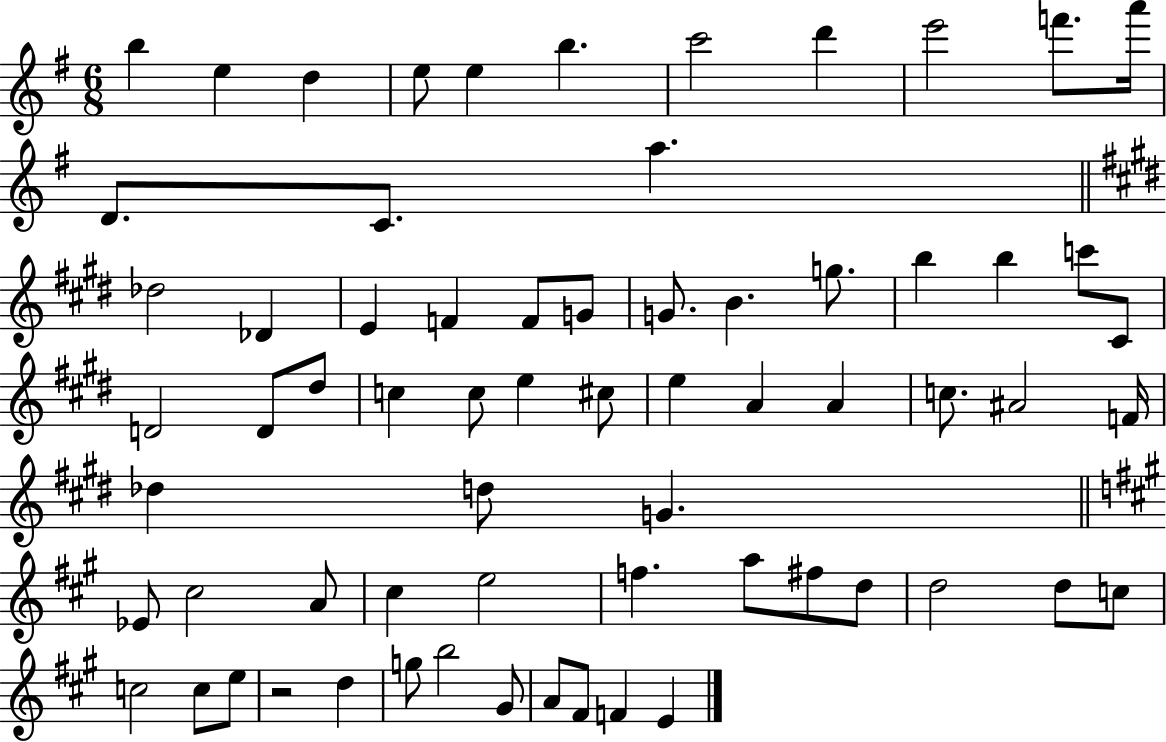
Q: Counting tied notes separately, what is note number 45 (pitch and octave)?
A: C#5